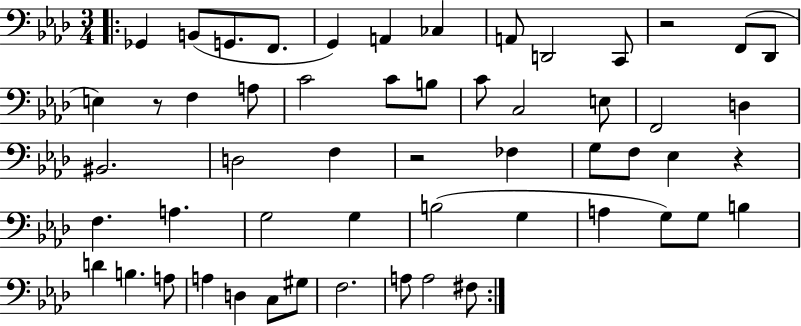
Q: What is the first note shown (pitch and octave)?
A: Gb2